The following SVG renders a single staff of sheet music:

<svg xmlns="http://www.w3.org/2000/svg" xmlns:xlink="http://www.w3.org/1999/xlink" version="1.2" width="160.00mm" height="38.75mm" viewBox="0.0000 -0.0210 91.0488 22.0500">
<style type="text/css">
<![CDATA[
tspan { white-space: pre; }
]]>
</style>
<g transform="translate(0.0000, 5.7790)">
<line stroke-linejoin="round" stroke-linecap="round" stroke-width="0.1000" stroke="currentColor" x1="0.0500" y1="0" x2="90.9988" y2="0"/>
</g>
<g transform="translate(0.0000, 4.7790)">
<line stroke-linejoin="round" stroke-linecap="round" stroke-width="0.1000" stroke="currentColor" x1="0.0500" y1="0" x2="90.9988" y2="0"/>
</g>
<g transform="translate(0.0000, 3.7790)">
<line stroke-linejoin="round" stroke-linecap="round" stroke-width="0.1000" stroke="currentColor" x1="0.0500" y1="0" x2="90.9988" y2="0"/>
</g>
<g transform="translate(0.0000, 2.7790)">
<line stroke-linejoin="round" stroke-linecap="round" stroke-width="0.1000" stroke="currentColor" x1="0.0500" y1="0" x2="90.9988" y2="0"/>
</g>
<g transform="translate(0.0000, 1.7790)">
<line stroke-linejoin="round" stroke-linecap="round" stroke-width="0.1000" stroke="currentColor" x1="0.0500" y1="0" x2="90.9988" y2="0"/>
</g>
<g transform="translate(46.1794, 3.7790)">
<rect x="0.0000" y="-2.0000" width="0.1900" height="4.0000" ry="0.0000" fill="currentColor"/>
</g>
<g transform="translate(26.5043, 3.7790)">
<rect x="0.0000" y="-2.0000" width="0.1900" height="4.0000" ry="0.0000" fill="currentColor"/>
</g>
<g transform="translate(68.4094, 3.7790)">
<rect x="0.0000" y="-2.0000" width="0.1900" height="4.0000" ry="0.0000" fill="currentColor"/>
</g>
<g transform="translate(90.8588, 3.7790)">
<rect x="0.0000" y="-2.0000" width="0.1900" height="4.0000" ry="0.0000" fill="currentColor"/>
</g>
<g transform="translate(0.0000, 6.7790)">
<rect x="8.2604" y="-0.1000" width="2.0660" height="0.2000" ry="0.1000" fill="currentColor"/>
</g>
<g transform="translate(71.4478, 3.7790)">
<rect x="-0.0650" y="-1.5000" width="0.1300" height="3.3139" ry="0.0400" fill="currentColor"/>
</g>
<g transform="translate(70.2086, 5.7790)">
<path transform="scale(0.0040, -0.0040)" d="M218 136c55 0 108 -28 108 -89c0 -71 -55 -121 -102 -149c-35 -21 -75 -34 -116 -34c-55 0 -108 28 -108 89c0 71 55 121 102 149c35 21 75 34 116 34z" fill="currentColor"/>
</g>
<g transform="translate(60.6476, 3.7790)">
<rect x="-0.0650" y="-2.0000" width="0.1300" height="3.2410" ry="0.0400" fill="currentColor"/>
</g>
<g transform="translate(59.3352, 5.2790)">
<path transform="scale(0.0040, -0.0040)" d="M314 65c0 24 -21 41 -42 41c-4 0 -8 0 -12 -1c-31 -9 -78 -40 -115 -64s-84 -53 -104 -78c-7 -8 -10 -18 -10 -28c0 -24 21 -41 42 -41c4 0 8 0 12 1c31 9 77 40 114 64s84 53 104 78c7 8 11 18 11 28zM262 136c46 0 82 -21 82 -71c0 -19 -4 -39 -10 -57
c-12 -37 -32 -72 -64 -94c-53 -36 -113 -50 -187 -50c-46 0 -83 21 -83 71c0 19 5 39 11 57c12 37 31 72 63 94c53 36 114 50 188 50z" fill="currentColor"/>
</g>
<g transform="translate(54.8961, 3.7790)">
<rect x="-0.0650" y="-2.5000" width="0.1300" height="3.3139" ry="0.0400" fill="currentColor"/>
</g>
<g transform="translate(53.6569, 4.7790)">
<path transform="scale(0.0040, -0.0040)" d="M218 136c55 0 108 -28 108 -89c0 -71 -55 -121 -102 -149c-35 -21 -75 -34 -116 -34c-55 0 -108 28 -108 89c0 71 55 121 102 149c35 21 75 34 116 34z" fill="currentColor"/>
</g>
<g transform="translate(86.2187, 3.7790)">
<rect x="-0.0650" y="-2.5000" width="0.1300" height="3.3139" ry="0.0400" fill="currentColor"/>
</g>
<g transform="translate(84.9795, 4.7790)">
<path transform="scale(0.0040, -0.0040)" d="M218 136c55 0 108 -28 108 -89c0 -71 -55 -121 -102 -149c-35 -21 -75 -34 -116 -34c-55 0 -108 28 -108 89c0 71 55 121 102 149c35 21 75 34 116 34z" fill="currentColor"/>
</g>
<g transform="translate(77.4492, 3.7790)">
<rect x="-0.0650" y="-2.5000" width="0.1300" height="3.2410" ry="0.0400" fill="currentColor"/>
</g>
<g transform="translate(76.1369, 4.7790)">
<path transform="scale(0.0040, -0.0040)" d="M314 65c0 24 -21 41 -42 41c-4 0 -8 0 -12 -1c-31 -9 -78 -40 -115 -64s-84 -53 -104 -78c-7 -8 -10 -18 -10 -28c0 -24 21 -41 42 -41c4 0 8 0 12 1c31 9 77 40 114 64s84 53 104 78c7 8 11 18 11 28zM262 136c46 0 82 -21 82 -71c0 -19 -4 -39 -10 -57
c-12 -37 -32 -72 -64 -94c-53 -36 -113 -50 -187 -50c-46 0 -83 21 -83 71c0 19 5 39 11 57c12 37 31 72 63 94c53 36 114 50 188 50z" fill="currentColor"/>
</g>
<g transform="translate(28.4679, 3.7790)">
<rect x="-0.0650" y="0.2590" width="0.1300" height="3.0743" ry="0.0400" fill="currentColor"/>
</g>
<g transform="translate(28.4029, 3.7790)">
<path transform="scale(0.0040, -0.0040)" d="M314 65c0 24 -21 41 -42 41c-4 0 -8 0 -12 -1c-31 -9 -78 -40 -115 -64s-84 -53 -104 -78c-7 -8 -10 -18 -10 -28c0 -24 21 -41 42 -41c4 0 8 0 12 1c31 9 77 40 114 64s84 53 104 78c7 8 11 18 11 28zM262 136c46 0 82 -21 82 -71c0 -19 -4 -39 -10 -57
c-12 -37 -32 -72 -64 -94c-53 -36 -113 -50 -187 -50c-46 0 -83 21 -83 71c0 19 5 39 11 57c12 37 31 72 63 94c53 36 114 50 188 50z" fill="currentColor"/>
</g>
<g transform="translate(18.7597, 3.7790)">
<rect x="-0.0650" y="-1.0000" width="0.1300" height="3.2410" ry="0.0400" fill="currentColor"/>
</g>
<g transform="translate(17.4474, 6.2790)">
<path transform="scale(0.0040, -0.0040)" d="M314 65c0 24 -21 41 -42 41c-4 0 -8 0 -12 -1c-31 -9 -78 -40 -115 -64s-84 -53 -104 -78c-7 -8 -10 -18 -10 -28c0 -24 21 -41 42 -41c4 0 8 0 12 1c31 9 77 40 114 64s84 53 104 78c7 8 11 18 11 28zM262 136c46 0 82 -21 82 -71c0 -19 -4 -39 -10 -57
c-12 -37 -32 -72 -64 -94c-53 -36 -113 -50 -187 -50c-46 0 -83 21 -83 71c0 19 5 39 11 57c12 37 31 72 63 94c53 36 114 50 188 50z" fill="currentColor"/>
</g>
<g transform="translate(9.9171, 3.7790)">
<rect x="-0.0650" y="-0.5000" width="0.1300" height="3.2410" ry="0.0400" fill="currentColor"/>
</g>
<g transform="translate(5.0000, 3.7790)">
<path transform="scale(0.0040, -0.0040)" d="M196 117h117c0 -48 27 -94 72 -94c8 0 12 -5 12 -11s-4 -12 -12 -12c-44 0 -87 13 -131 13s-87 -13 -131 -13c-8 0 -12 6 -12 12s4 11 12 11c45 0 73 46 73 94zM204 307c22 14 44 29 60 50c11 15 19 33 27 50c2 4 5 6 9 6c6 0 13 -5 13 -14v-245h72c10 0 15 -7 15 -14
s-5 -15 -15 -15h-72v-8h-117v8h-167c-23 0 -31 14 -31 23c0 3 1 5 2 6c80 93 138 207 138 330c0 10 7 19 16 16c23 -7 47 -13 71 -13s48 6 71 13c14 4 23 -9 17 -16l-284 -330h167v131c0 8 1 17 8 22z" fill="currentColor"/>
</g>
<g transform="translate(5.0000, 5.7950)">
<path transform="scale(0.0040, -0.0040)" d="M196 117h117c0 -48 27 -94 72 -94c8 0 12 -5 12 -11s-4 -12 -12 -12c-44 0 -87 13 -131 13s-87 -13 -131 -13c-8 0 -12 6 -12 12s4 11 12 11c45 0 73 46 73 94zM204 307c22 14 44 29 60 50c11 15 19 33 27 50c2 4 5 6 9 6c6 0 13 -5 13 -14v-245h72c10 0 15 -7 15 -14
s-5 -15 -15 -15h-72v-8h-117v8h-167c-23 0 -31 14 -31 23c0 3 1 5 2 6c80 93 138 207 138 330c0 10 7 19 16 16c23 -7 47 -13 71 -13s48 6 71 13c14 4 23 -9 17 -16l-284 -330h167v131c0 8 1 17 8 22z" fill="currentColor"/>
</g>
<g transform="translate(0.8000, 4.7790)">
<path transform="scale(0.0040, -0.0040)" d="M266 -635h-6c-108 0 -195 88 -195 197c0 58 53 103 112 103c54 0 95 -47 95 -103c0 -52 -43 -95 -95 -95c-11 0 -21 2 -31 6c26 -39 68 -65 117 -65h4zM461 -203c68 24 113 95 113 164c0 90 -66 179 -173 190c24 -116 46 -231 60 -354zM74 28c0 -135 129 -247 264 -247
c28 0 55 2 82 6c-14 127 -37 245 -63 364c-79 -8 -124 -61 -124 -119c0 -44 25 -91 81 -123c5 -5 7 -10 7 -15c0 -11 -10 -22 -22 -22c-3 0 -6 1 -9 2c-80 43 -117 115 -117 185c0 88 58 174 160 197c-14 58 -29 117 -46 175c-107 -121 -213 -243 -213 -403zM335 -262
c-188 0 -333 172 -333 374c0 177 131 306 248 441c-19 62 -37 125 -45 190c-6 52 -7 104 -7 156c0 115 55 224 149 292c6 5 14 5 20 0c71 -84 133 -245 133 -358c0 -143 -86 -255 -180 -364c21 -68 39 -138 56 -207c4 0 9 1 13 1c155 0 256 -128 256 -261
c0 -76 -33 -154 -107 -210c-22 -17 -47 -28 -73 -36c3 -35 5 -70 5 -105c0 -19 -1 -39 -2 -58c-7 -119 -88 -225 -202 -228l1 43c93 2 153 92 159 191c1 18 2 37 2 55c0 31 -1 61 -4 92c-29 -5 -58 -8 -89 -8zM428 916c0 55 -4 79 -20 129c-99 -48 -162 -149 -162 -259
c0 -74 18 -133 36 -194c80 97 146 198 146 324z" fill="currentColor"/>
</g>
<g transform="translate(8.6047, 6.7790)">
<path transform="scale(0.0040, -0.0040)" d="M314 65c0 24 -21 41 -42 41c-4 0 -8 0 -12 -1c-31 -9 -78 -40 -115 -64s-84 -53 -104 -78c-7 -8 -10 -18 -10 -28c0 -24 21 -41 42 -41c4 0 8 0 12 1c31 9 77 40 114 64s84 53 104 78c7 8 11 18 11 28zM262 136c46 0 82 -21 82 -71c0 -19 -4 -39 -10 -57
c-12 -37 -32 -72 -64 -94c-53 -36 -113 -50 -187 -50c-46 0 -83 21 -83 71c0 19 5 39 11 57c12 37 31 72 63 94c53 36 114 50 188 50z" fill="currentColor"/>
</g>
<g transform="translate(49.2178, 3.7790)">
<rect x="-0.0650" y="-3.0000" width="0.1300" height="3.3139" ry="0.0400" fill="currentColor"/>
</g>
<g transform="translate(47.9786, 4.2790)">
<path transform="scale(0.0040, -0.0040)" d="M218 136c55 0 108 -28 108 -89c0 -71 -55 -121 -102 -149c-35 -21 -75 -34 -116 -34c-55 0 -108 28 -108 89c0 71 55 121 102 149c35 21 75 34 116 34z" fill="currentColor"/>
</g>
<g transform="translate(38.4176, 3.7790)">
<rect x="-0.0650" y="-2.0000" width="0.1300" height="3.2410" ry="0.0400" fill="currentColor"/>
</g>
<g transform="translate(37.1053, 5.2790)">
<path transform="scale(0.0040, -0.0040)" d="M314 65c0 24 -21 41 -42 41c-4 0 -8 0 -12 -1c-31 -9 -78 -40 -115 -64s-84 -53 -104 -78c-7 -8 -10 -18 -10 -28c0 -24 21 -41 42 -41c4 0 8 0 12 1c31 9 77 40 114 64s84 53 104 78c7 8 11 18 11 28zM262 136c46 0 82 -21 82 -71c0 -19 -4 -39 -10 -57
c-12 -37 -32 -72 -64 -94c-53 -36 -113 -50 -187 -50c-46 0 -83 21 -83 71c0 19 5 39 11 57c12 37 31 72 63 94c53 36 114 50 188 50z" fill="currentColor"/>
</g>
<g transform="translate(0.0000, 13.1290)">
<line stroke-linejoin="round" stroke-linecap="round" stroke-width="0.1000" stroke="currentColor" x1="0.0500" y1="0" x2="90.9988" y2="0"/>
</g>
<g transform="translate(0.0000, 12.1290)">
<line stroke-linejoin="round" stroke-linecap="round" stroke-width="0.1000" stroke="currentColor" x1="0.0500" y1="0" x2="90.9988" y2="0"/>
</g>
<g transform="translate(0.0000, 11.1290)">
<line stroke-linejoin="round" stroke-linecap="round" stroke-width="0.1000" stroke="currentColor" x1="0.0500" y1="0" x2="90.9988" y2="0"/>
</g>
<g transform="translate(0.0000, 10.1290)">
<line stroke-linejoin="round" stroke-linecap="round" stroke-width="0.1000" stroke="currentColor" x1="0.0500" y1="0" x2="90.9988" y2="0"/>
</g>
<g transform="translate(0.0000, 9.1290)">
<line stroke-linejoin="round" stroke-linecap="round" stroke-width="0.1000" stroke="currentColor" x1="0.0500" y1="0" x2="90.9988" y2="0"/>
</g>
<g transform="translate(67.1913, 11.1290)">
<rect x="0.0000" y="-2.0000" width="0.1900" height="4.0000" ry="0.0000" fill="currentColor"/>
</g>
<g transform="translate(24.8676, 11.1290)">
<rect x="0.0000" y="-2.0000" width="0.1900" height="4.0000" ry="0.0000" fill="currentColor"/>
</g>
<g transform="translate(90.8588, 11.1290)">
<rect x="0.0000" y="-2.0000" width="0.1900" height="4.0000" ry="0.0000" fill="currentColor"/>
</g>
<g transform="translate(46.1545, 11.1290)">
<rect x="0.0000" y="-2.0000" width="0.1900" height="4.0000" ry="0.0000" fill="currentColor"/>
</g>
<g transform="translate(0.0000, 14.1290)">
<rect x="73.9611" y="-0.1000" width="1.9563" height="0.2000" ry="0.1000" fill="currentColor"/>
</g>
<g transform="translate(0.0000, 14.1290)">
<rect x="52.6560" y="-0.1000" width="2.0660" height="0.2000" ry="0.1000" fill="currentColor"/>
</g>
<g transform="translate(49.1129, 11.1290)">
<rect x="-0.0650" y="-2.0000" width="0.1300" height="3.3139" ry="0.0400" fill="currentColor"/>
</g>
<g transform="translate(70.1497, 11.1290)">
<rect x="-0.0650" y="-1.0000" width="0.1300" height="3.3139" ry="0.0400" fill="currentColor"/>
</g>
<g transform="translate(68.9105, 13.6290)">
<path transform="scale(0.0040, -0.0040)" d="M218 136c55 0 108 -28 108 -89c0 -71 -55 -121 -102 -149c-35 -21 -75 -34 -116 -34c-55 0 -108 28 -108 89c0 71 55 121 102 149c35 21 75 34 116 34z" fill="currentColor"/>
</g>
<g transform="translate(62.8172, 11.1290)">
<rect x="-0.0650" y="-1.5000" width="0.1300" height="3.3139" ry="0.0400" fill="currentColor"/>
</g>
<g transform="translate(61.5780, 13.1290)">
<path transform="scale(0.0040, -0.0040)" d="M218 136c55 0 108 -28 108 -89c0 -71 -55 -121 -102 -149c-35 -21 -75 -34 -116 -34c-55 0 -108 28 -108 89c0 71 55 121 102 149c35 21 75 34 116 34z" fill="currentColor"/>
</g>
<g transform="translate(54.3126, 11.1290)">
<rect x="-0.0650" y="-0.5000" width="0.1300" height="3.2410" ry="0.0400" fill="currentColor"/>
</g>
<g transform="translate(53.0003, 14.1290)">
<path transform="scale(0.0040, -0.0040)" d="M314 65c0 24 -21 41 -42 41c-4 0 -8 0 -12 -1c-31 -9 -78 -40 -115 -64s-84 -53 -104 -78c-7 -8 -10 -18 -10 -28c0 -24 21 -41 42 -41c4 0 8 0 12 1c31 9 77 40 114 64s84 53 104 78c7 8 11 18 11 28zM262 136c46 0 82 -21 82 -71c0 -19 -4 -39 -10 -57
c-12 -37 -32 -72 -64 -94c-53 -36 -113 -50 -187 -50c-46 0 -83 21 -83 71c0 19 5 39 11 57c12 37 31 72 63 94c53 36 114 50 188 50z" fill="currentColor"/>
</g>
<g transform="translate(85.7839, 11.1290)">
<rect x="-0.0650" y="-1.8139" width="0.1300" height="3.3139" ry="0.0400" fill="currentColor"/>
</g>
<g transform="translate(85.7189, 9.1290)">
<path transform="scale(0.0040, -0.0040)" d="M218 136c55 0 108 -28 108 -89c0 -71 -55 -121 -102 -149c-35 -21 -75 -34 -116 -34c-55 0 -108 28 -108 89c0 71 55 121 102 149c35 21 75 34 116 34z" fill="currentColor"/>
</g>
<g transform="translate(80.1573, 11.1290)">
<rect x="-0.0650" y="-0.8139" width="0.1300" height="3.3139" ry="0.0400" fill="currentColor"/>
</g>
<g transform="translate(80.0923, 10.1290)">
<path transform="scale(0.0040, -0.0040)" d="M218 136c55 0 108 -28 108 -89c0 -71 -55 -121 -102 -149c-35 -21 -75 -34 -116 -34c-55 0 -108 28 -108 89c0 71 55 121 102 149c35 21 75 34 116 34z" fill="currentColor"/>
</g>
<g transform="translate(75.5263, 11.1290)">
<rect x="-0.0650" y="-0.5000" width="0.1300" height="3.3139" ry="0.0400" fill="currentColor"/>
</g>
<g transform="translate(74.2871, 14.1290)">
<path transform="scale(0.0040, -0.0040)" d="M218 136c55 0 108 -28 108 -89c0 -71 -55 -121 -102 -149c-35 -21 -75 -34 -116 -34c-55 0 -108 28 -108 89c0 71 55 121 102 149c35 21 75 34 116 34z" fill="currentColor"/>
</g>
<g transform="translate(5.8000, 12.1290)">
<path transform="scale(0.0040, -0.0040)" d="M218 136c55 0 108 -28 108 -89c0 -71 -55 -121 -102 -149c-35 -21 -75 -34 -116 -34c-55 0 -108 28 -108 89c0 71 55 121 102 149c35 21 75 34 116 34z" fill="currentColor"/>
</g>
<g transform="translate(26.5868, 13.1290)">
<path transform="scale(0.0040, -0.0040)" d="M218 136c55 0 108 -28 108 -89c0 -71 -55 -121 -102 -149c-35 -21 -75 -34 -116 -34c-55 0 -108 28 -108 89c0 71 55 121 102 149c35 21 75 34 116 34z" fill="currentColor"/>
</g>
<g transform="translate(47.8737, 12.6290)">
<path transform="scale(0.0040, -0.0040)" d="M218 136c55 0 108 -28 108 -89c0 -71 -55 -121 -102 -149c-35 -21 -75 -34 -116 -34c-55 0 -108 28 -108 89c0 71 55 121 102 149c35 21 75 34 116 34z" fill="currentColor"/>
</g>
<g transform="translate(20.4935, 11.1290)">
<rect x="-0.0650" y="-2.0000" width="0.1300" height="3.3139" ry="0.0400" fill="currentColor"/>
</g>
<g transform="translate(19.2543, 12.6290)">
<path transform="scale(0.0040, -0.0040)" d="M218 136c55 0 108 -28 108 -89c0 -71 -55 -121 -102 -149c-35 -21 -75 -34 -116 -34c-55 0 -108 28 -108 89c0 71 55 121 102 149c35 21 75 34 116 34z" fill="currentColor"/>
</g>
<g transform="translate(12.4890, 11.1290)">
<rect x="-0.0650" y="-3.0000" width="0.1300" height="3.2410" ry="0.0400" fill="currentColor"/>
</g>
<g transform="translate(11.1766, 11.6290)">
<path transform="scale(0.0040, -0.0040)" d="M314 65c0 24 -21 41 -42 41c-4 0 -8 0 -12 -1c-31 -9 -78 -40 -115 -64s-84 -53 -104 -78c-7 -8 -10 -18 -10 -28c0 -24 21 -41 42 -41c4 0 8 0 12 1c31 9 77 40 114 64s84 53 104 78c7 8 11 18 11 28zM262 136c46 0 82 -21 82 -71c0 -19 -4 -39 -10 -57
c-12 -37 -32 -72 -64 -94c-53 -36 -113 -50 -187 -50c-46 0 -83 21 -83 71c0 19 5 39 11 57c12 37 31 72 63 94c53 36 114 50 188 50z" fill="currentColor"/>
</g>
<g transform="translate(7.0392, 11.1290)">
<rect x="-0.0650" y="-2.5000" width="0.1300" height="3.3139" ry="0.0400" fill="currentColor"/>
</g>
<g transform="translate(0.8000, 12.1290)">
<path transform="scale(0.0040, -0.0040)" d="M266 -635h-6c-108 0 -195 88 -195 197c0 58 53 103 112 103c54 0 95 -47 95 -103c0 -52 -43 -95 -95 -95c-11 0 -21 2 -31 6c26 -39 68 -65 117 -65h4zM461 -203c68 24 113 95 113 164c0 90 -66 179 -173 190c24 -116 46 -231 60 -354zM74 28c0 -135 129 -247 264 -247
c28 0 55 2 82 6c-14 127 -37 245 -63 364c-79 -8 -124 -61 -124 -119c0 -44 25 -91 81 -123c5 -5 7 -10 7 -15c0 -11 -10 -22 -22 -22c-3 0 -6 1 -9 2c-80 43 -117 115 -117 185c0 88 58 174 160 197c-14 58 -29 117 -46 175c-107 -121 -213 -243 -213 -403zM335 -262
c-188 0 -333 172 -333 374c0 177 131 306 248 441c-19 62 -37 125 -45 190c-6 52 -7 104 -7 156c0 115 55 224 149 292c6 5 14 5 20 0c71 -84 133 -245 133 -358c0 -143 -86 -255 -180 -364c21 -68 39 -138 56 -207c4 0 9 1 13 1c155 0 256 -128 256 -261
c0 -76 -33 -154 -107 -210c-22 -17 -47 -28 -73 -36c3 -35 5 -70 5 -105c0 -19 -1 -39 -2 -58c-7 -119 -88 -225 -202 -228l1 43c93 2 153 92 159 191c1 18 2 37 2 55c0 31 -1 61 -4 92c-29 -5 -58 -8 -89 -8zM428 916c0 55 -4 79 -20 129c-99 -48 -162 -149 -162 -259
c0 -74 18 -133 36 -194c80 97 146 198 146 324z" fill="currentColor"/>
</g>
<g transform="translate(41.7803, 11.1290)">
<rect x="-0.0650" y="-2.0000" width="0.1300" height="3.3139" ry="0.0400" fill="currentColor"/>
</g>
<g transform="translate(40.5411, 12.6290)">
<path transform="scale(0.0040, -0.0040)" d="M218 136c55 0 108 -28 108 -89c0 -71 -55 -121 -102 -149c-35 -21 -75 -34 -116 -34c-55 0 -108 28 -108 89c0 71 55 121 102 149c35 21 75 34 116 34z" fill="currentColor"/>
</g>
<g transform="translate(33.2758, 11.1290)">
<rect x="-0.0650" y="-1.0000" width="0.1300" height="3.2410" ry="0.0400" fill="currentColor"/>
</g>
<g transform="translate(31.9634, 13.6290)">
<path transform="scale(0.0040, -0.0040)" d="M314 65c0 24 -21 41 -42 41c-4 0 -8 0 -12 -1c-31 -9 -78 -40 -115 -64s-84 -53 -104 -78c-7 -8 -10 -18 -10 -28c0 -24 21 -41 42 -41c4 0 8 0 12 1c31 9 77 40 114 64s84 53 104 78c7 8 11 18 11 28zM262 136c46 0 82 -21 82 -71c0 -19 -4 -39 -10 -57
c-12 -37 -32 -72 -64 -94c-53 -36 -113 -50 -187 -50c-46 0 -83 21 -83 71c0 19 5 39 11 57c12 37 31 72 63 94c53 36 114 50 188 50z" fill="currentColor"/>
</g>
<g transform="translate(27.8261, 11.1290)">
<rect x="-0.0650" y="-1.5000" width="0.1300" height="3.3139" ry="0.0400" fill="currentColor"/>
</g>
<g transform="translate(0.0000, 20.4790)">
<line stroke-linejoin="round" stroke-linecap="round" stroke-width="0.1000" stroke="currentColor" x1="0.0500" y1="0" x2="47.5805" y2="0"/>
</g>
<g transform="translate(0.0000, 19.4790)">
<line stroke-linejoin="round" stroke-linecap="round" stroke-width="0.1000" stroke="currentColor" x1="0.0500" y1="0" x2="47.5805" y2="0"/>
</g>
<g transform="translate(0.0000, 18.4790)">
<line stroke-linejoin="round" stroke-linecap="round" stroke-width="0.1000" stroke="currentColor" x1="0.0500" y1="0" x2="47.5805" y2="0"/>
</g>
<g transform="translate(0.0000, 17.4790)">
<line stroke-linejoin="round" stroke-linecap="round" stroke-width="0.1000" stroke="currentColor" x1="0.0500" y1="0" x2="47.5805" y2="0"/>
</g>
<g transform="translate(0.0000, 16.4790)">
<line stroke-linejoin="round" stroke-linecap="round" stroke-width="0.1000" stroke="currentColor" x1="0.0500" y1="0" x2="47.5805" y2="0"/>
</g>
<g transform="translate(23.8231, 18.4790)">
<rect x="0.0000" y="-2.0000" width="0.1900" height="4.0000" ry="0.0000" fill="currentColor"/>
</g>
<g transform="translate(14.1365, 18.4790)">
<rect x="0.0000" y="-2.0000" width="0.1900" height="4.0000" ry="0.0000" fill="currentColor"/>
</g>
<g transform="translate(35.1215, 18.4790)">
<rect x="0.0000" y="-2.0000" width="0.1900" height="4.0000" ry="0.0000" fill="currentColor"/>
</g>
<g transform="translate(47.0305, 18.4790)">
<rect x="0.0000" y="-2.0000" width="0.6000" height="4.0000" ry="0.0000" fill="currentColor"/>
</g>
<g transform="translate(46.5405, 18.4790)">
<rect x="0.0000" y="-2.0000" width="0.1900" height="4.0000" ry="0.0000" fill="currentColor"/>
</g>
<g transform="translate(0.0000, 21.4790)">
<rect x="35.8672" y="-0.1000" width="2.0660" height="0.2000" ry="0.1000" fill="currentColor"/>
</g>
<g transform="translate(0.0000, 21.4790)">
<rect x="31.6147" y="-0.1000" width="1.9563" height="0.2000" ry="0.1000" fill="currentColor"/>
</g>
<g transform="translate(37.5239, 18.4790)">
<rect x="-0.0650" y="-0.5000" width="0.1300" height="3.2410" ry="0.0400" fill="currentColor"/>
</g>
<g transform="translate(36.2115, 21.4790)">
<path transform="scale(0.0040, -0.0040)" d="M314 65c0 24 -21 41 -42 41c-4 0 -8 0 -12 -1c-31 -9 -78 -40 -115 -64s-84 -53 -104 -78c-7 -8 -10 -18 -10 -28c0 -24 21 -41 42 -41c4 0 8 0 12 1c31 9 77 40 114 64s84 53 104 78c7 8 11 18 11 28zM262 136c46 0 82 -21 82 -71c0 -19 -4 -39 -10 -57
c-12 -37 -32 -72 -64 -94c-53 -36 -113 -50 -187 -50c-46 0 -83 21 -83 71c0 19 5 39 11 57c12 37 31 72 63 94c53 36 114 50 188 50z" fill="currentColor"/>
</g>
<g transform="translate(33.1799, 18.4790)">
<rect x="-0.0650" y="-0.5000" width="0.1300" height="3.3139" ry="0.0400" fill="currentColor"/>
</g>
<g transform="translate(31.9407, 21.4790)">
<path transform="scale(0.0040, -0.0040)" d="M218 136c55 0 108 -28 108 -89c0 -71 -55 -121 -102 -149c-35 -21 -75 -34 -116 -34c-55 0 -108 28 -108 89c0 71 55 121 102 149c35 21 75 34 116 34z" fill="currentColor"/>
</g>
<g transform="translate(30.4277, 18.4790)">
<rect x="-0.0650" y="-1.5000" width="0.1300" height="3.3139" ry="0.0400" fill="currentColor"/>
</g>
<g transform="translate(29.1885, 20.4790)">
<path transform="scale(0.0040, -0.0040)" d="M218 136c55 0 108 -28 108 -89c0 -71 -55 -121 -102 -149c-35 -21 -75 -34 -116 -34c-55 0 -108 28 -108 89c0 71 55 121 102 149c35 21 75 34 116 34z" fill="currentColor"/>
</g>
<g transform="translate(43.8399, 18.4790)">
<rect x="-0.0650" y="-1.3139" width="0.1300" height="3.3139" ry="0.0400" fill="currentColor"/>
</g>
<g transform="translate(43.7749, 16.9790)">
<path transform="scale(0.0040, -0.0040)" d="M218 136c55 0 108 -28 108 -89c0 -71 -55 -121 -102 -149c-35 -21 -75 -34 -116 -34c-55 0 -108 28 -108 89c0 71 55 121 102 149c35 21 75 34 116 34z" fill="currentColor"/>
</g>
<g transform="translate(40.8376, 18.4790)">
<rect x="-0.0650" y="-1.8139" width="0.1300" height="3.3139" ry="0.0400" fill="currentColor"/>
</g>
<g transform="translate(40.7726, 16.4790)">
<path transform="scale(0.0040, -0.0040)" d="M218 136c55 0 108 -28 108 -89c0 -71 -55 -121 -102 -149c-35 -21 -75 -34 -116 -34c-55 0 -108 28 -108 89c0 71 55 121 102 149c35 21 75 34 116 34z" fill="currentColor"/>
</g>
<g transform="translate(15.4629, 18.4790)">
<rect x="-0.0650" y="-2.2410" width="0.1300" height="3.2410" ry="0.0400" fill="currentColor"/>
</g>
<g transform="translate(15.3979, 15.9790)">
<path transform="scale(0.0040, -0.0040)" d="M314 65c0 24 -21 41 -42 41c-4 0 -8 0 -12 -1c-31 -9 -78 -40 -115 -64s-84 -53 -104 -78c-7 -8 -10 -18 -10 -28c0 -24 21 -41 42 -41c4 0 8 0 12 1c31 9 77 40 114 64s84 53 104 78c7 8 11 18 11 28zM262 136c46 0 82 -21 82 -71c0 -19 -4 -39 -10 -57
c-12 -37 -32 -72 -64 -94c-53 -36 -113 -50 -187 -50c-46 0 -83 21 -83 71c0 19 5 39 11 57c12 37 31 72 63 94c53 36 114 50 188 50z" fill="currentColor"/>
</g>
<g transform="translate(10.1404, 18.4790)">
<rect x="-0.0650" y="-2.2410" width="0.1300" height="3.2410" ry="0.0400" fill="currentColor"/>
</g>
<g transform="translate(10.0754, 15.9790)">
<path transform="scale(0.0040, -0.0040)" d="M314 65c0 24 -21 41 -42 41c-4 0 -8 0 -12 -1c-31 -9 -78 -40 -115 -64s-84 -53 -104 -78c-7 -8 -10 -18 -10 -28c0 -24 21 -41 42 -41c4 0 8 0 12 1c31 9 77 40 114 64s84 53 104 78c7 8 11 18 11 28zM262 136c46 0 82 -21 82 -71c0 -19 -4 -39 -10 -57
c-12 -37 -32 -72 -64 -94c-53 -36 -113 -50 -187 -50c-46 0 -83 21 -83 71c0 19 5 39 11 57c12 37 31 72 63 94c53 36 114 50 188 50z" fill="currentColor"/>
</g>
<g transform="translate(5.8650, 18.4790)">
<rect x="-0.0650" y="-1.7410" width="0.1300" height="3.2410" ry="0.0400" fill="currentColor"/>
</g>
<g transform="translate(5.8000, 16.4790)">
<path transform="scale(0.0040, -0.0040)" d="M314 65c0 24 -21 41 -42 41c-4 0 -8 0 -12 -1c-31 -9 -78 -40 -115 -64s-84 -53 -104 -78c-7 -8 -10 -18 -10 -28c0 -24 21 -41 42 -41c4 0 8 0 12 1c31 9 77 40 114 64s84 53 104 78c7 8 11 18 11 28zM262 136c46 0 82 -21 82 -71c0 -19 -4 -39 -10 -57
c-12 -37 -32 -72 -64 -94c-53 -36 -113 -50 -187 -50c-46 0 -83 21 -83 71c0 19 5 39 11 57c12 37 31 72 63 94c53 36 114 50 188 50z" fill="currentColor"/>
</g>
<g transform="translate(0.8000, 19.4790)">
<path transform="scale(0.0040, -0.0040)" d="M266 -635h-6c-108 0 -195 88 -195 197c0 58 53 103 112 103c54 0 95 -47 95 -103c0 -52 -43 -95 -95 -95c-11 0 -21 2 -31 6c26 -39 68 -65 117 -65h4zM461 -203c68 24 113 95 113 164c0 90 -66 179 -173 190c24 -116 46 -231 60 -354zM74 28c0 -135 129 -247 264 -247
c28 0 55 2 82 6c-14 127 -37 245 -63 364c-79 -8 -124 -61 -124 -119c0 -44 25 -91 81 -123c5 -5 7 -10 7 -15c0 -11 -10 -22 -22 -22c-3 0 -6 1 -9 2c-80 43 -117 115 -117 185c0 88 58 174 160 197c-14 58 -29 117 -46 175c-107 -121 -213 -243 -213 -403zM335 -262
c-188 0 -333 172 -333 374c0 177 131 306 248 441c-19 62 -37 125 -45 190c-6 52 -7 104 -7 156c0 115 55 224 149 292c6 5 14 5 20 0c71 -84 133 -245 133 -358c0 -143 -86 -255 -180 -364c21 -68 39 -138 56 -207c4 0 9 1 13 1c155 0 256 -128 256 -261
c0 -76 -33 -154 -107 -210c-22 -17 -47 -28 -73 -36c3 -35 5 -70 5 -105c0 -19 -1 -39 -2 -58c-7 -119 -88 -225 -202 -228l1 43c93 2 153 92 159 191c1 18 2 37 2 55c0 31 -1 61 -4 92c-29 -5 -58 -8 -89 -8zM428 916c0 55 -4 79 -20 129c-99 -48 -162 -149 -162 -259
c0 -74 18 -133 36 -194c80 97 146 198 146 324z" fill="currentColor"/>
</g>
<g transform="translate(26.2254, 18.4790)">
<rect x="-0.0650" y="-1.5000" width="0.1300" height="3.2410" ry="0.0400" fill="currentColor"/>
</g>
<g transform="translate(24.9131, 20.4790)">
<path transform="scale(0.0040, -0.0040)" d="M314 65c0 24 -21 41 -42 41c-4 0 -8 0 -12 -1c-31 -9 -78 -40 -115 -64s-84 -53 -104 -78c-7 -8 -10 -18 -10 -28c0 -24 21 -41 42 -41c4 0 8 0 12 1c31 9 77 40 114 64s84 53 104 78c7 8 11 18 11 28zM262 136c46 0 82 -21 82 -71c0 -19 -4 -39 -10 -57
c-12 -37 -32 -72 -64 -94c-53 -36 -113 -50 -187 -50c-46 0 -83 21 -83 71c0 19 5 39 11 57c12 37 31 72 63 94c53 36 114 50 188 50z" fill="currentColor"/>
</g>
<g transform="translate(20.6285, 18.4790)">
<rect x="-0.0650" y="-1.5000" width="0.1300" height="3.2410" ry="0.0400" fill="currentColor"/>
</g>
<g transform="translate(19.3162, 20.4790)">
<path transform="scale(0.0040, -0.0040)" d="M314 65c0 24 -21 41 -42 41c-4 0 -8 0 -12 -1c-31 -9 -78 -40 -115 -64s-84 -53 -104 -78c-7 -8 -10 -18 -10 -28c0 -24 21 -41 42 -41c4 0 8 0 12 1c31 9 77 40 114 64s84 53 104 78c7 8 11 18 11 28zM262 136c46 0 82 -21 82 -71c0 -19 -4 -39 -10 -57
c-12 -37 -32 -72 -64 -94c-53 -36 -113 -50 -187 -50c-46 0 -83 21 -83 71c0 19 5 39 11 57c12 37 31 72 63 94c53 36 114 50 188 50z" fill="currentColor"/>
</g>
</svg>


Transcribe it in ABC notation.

X:1
T:
M:4/4
L:1/8
K:C
C4 D4 | B4 F4 | A2 G2 F4 | E2 G4 G2 |
G2 A4 F2 | E2 D4 F2 | F2 C4 E2 | D2 C2 d2 f2 |
f4 g4 | g4 E4 | E4 E2 C2 | C4 f2 e2 |]